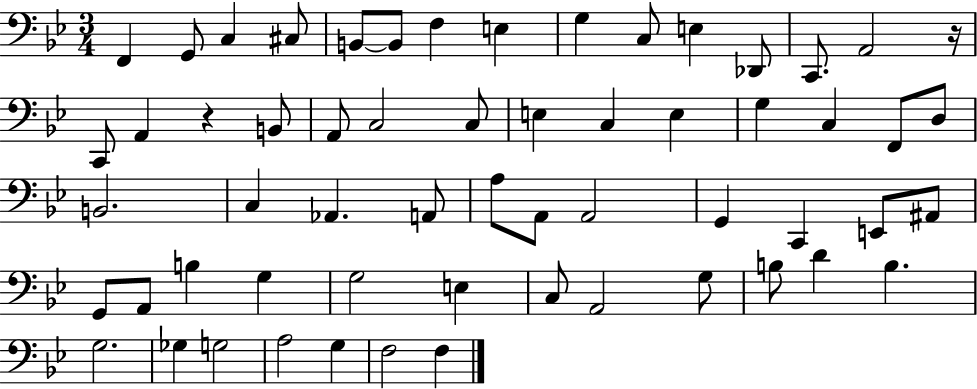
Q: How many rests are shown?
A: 2